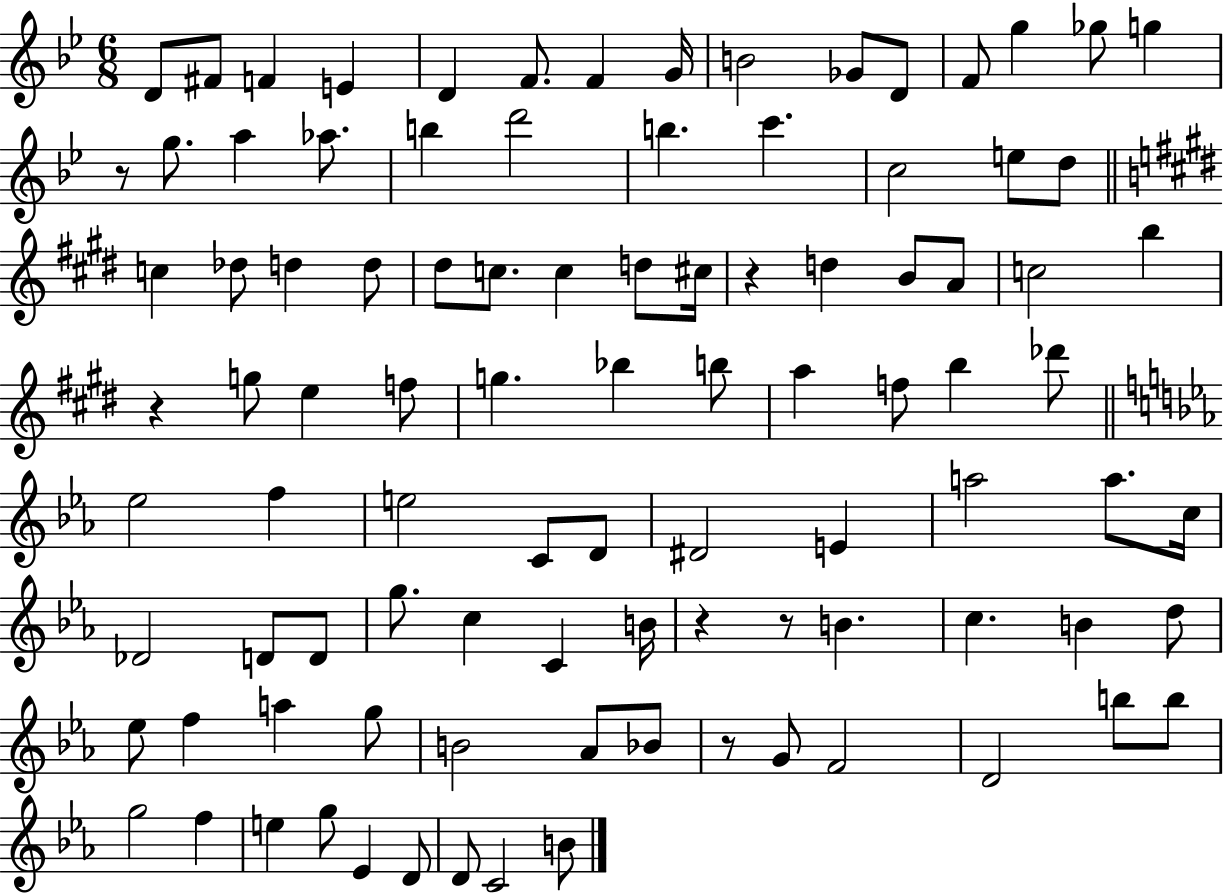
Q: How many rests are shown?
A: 6